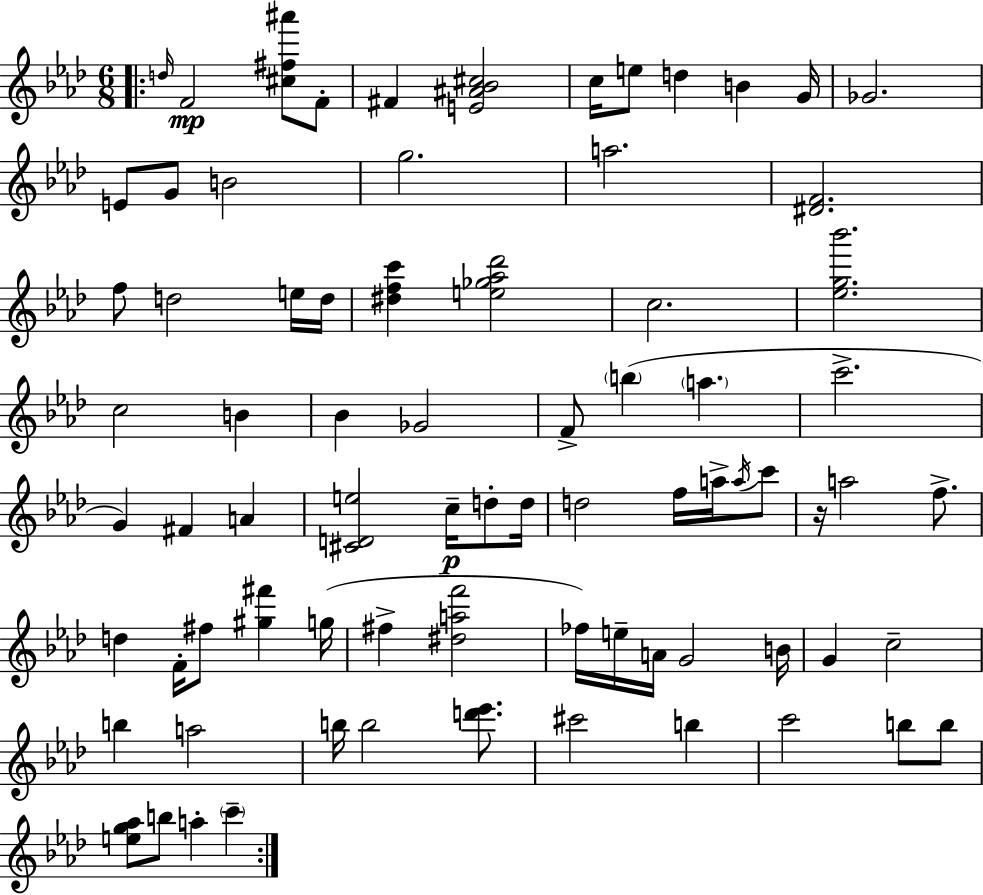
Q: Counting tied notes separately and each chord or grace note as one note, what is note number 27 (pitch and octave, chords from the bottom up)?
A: C5